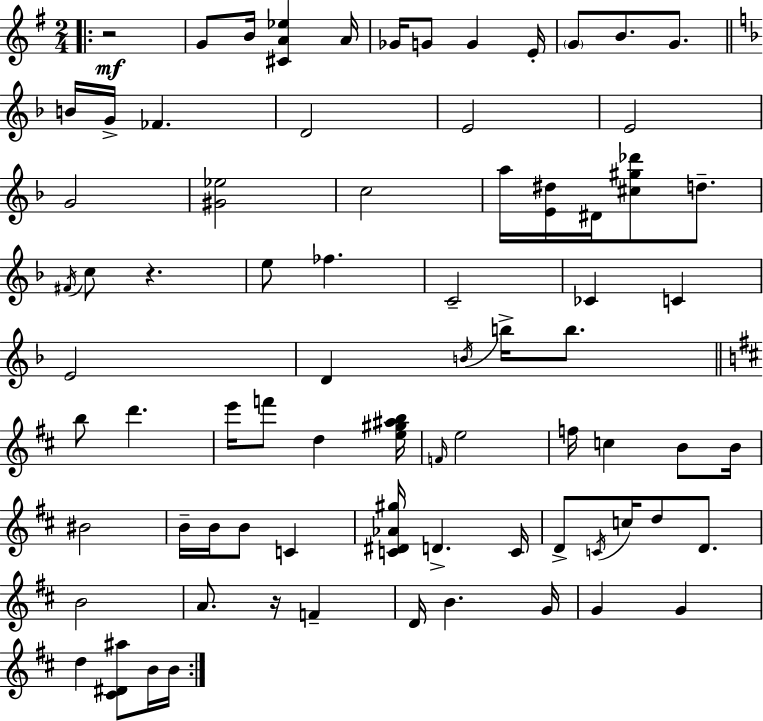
X:1
T:
M:2/4
L:1/8
K:G
|: !mf!z4 | G B/2 [^CA_e]2 A/2 | _G/2 =G =G2 .E/2 | G B3/2 G3/2 ||
K:F
=B/2 !accent!G/2 _F3 | D4 | E4 | E4 |
G4 | [^G_e]4 | c4 | a/2 [E^d]/2 ^D/2 [^c^g_d'] !tenuto!=d3/2 |
{/^F/2} c z3 | e _f3 | !tenuto!C4 | _C2 =C2 |
E4 | D2 {/=B/2} !accent!=b/2 =b3/2 ||
K:Bm
b d'3 | e'/2 =f' d2 [e^g^ab]/2 | {=F/2} e4 | =f/2 =c2 B B/2 |
^B4 | !tenuto!B/2 B/2 B =C2 | [=C^D_A^g]/2 !accent!=D3 =C/2 | !accent!D {/=C/2} =c/2 d D3/2 |
B4 | A3/2 z/2 !tenuto!=F2 | D/2 B3 G/2 | G2 G2 |
d2 [C^D^a] B/2 B/2 :|